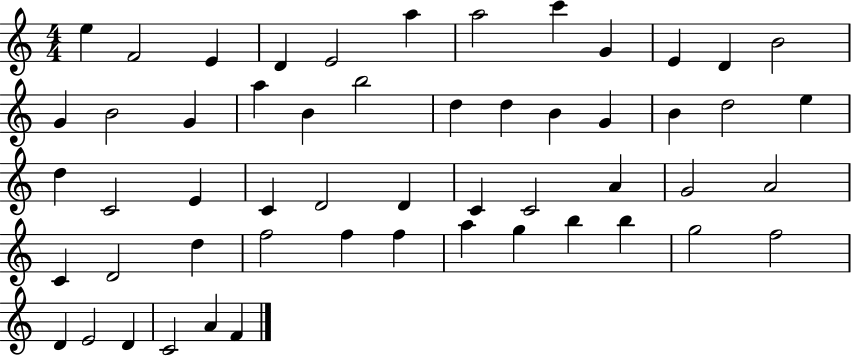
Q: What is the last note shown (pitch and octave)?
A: F4